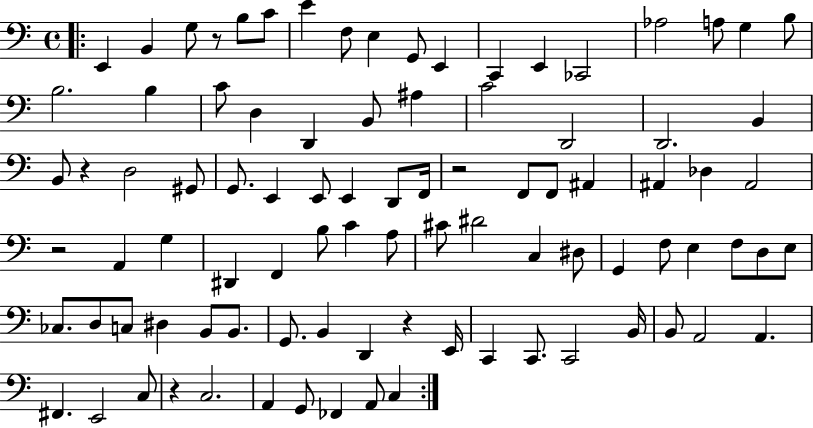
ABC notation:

X:1
T:
M:C
L:1/8
K:C clef=bass
|: E,,2 B,,2 G, z B, C | E2 F, E,2 G,, E,,2 | C,,2 E,,2 _C,,4 | _A,4 =A, G,2 B, |
B,6 B,2 | C D,2 D,,2 B,, ^A,2 | C4 D,,4 | D,,6 B,,2 |
B,, z2 D,4 ^G,, | G,,3/2 E,,2 E,, E,,2 D,, F,,/2 | z4 F,, F,, ^A,,2 | ^A,,2 _D,2 ^A,,4 |
z4 A,,2 G,2 | ^D,,2 F,,2 B, C2 A, | ^C ^D4 =C,2 ^D, | G,,2 F, E,2 F, D, E, |
_C,3/2 D, =C, ^D,2 B,, B,,3/2 | G,,3/2 B,,2 D,,2 z2 E,,/2 | C,,2 C,,3/2 C,,4 B,,/2 | B,, A,,4 A,,3 |
^F,,3 E,,4 C, | z2 C,6 | A,,2 G,, _F,,2 A,, C,2 :|